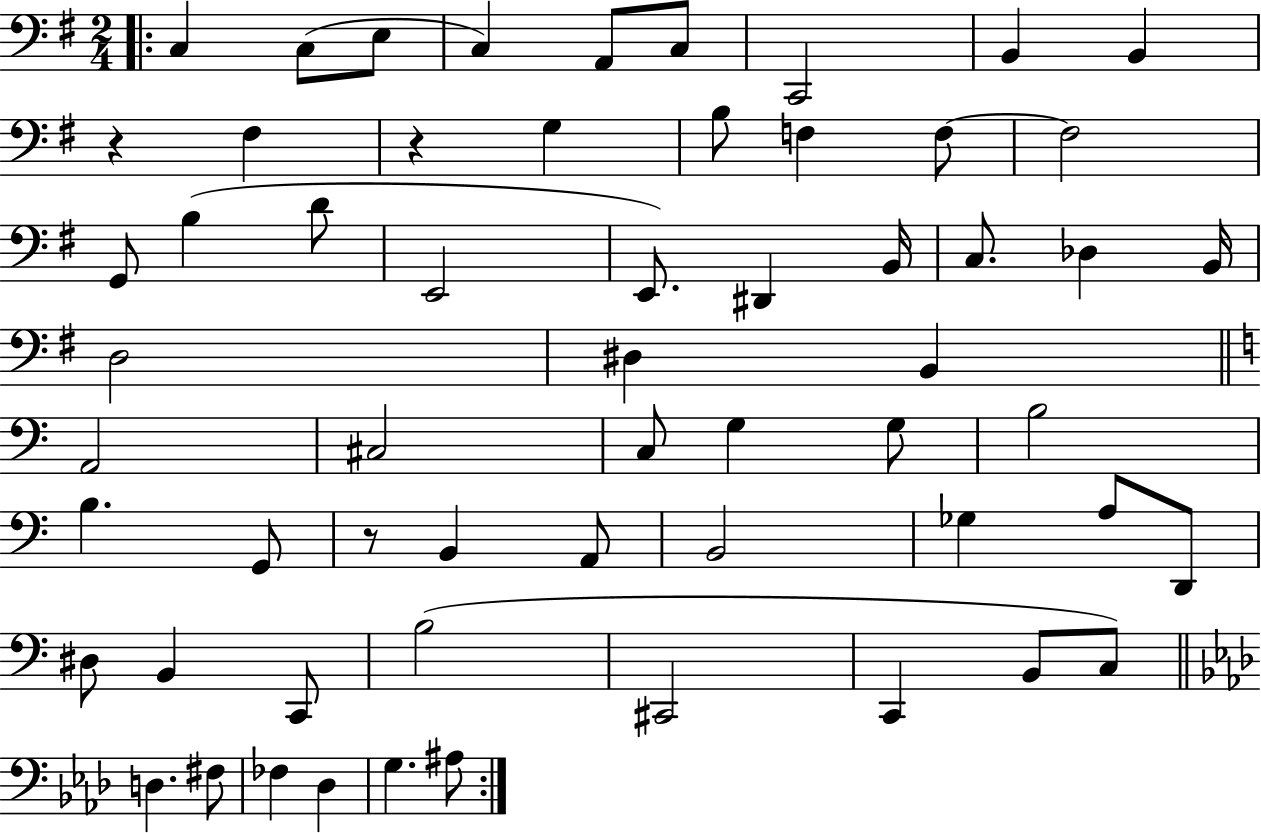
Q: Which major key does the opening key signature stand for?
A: G major